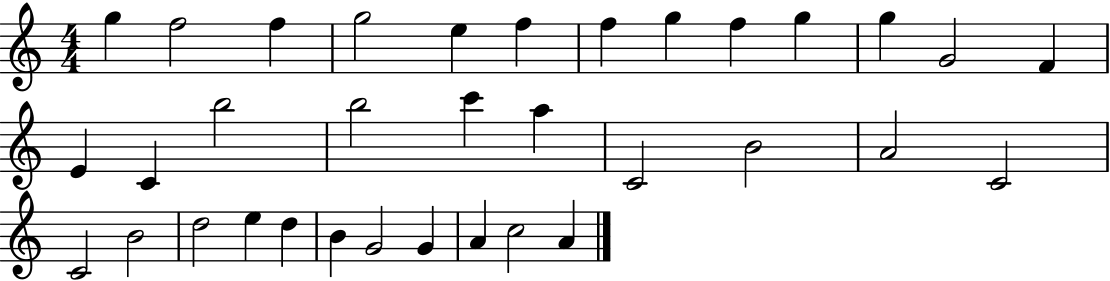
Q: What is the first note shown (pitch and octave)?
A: G5